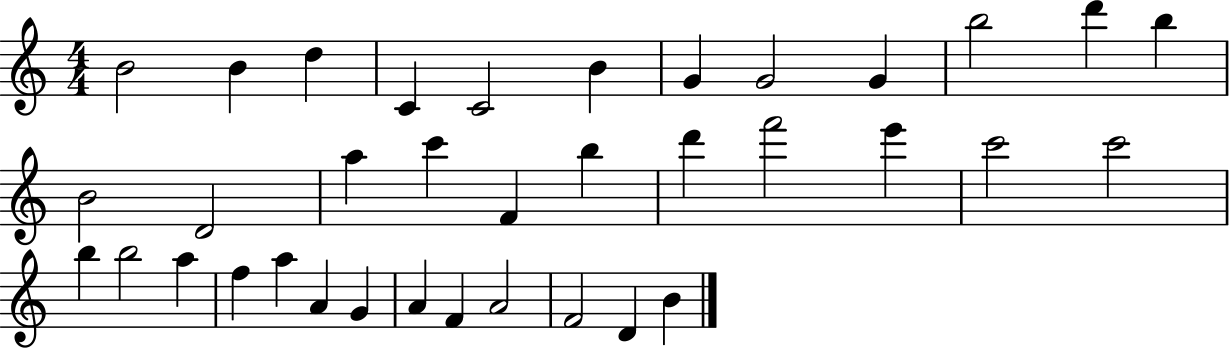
{
  \clef treble
  \numericTimeSignature
  \time 4/4
  \key c \major
  b'2 b'4 d''4 | c'4 c'2 b'4 | g'4 g'2 g'4 | b''2 d'''4 b''4 | \break b'2 d'2 | a''4 c'''4 f'4 b''4 | d'''4 f'''2 e'''4 | c'''2 c'''2 | \break b''4 b''2 a''4 | f''4 a''4 a'4 g'4 | a'4 f'4 a'2 | f'2 d'4 b'4 | \break \bar "|."
}